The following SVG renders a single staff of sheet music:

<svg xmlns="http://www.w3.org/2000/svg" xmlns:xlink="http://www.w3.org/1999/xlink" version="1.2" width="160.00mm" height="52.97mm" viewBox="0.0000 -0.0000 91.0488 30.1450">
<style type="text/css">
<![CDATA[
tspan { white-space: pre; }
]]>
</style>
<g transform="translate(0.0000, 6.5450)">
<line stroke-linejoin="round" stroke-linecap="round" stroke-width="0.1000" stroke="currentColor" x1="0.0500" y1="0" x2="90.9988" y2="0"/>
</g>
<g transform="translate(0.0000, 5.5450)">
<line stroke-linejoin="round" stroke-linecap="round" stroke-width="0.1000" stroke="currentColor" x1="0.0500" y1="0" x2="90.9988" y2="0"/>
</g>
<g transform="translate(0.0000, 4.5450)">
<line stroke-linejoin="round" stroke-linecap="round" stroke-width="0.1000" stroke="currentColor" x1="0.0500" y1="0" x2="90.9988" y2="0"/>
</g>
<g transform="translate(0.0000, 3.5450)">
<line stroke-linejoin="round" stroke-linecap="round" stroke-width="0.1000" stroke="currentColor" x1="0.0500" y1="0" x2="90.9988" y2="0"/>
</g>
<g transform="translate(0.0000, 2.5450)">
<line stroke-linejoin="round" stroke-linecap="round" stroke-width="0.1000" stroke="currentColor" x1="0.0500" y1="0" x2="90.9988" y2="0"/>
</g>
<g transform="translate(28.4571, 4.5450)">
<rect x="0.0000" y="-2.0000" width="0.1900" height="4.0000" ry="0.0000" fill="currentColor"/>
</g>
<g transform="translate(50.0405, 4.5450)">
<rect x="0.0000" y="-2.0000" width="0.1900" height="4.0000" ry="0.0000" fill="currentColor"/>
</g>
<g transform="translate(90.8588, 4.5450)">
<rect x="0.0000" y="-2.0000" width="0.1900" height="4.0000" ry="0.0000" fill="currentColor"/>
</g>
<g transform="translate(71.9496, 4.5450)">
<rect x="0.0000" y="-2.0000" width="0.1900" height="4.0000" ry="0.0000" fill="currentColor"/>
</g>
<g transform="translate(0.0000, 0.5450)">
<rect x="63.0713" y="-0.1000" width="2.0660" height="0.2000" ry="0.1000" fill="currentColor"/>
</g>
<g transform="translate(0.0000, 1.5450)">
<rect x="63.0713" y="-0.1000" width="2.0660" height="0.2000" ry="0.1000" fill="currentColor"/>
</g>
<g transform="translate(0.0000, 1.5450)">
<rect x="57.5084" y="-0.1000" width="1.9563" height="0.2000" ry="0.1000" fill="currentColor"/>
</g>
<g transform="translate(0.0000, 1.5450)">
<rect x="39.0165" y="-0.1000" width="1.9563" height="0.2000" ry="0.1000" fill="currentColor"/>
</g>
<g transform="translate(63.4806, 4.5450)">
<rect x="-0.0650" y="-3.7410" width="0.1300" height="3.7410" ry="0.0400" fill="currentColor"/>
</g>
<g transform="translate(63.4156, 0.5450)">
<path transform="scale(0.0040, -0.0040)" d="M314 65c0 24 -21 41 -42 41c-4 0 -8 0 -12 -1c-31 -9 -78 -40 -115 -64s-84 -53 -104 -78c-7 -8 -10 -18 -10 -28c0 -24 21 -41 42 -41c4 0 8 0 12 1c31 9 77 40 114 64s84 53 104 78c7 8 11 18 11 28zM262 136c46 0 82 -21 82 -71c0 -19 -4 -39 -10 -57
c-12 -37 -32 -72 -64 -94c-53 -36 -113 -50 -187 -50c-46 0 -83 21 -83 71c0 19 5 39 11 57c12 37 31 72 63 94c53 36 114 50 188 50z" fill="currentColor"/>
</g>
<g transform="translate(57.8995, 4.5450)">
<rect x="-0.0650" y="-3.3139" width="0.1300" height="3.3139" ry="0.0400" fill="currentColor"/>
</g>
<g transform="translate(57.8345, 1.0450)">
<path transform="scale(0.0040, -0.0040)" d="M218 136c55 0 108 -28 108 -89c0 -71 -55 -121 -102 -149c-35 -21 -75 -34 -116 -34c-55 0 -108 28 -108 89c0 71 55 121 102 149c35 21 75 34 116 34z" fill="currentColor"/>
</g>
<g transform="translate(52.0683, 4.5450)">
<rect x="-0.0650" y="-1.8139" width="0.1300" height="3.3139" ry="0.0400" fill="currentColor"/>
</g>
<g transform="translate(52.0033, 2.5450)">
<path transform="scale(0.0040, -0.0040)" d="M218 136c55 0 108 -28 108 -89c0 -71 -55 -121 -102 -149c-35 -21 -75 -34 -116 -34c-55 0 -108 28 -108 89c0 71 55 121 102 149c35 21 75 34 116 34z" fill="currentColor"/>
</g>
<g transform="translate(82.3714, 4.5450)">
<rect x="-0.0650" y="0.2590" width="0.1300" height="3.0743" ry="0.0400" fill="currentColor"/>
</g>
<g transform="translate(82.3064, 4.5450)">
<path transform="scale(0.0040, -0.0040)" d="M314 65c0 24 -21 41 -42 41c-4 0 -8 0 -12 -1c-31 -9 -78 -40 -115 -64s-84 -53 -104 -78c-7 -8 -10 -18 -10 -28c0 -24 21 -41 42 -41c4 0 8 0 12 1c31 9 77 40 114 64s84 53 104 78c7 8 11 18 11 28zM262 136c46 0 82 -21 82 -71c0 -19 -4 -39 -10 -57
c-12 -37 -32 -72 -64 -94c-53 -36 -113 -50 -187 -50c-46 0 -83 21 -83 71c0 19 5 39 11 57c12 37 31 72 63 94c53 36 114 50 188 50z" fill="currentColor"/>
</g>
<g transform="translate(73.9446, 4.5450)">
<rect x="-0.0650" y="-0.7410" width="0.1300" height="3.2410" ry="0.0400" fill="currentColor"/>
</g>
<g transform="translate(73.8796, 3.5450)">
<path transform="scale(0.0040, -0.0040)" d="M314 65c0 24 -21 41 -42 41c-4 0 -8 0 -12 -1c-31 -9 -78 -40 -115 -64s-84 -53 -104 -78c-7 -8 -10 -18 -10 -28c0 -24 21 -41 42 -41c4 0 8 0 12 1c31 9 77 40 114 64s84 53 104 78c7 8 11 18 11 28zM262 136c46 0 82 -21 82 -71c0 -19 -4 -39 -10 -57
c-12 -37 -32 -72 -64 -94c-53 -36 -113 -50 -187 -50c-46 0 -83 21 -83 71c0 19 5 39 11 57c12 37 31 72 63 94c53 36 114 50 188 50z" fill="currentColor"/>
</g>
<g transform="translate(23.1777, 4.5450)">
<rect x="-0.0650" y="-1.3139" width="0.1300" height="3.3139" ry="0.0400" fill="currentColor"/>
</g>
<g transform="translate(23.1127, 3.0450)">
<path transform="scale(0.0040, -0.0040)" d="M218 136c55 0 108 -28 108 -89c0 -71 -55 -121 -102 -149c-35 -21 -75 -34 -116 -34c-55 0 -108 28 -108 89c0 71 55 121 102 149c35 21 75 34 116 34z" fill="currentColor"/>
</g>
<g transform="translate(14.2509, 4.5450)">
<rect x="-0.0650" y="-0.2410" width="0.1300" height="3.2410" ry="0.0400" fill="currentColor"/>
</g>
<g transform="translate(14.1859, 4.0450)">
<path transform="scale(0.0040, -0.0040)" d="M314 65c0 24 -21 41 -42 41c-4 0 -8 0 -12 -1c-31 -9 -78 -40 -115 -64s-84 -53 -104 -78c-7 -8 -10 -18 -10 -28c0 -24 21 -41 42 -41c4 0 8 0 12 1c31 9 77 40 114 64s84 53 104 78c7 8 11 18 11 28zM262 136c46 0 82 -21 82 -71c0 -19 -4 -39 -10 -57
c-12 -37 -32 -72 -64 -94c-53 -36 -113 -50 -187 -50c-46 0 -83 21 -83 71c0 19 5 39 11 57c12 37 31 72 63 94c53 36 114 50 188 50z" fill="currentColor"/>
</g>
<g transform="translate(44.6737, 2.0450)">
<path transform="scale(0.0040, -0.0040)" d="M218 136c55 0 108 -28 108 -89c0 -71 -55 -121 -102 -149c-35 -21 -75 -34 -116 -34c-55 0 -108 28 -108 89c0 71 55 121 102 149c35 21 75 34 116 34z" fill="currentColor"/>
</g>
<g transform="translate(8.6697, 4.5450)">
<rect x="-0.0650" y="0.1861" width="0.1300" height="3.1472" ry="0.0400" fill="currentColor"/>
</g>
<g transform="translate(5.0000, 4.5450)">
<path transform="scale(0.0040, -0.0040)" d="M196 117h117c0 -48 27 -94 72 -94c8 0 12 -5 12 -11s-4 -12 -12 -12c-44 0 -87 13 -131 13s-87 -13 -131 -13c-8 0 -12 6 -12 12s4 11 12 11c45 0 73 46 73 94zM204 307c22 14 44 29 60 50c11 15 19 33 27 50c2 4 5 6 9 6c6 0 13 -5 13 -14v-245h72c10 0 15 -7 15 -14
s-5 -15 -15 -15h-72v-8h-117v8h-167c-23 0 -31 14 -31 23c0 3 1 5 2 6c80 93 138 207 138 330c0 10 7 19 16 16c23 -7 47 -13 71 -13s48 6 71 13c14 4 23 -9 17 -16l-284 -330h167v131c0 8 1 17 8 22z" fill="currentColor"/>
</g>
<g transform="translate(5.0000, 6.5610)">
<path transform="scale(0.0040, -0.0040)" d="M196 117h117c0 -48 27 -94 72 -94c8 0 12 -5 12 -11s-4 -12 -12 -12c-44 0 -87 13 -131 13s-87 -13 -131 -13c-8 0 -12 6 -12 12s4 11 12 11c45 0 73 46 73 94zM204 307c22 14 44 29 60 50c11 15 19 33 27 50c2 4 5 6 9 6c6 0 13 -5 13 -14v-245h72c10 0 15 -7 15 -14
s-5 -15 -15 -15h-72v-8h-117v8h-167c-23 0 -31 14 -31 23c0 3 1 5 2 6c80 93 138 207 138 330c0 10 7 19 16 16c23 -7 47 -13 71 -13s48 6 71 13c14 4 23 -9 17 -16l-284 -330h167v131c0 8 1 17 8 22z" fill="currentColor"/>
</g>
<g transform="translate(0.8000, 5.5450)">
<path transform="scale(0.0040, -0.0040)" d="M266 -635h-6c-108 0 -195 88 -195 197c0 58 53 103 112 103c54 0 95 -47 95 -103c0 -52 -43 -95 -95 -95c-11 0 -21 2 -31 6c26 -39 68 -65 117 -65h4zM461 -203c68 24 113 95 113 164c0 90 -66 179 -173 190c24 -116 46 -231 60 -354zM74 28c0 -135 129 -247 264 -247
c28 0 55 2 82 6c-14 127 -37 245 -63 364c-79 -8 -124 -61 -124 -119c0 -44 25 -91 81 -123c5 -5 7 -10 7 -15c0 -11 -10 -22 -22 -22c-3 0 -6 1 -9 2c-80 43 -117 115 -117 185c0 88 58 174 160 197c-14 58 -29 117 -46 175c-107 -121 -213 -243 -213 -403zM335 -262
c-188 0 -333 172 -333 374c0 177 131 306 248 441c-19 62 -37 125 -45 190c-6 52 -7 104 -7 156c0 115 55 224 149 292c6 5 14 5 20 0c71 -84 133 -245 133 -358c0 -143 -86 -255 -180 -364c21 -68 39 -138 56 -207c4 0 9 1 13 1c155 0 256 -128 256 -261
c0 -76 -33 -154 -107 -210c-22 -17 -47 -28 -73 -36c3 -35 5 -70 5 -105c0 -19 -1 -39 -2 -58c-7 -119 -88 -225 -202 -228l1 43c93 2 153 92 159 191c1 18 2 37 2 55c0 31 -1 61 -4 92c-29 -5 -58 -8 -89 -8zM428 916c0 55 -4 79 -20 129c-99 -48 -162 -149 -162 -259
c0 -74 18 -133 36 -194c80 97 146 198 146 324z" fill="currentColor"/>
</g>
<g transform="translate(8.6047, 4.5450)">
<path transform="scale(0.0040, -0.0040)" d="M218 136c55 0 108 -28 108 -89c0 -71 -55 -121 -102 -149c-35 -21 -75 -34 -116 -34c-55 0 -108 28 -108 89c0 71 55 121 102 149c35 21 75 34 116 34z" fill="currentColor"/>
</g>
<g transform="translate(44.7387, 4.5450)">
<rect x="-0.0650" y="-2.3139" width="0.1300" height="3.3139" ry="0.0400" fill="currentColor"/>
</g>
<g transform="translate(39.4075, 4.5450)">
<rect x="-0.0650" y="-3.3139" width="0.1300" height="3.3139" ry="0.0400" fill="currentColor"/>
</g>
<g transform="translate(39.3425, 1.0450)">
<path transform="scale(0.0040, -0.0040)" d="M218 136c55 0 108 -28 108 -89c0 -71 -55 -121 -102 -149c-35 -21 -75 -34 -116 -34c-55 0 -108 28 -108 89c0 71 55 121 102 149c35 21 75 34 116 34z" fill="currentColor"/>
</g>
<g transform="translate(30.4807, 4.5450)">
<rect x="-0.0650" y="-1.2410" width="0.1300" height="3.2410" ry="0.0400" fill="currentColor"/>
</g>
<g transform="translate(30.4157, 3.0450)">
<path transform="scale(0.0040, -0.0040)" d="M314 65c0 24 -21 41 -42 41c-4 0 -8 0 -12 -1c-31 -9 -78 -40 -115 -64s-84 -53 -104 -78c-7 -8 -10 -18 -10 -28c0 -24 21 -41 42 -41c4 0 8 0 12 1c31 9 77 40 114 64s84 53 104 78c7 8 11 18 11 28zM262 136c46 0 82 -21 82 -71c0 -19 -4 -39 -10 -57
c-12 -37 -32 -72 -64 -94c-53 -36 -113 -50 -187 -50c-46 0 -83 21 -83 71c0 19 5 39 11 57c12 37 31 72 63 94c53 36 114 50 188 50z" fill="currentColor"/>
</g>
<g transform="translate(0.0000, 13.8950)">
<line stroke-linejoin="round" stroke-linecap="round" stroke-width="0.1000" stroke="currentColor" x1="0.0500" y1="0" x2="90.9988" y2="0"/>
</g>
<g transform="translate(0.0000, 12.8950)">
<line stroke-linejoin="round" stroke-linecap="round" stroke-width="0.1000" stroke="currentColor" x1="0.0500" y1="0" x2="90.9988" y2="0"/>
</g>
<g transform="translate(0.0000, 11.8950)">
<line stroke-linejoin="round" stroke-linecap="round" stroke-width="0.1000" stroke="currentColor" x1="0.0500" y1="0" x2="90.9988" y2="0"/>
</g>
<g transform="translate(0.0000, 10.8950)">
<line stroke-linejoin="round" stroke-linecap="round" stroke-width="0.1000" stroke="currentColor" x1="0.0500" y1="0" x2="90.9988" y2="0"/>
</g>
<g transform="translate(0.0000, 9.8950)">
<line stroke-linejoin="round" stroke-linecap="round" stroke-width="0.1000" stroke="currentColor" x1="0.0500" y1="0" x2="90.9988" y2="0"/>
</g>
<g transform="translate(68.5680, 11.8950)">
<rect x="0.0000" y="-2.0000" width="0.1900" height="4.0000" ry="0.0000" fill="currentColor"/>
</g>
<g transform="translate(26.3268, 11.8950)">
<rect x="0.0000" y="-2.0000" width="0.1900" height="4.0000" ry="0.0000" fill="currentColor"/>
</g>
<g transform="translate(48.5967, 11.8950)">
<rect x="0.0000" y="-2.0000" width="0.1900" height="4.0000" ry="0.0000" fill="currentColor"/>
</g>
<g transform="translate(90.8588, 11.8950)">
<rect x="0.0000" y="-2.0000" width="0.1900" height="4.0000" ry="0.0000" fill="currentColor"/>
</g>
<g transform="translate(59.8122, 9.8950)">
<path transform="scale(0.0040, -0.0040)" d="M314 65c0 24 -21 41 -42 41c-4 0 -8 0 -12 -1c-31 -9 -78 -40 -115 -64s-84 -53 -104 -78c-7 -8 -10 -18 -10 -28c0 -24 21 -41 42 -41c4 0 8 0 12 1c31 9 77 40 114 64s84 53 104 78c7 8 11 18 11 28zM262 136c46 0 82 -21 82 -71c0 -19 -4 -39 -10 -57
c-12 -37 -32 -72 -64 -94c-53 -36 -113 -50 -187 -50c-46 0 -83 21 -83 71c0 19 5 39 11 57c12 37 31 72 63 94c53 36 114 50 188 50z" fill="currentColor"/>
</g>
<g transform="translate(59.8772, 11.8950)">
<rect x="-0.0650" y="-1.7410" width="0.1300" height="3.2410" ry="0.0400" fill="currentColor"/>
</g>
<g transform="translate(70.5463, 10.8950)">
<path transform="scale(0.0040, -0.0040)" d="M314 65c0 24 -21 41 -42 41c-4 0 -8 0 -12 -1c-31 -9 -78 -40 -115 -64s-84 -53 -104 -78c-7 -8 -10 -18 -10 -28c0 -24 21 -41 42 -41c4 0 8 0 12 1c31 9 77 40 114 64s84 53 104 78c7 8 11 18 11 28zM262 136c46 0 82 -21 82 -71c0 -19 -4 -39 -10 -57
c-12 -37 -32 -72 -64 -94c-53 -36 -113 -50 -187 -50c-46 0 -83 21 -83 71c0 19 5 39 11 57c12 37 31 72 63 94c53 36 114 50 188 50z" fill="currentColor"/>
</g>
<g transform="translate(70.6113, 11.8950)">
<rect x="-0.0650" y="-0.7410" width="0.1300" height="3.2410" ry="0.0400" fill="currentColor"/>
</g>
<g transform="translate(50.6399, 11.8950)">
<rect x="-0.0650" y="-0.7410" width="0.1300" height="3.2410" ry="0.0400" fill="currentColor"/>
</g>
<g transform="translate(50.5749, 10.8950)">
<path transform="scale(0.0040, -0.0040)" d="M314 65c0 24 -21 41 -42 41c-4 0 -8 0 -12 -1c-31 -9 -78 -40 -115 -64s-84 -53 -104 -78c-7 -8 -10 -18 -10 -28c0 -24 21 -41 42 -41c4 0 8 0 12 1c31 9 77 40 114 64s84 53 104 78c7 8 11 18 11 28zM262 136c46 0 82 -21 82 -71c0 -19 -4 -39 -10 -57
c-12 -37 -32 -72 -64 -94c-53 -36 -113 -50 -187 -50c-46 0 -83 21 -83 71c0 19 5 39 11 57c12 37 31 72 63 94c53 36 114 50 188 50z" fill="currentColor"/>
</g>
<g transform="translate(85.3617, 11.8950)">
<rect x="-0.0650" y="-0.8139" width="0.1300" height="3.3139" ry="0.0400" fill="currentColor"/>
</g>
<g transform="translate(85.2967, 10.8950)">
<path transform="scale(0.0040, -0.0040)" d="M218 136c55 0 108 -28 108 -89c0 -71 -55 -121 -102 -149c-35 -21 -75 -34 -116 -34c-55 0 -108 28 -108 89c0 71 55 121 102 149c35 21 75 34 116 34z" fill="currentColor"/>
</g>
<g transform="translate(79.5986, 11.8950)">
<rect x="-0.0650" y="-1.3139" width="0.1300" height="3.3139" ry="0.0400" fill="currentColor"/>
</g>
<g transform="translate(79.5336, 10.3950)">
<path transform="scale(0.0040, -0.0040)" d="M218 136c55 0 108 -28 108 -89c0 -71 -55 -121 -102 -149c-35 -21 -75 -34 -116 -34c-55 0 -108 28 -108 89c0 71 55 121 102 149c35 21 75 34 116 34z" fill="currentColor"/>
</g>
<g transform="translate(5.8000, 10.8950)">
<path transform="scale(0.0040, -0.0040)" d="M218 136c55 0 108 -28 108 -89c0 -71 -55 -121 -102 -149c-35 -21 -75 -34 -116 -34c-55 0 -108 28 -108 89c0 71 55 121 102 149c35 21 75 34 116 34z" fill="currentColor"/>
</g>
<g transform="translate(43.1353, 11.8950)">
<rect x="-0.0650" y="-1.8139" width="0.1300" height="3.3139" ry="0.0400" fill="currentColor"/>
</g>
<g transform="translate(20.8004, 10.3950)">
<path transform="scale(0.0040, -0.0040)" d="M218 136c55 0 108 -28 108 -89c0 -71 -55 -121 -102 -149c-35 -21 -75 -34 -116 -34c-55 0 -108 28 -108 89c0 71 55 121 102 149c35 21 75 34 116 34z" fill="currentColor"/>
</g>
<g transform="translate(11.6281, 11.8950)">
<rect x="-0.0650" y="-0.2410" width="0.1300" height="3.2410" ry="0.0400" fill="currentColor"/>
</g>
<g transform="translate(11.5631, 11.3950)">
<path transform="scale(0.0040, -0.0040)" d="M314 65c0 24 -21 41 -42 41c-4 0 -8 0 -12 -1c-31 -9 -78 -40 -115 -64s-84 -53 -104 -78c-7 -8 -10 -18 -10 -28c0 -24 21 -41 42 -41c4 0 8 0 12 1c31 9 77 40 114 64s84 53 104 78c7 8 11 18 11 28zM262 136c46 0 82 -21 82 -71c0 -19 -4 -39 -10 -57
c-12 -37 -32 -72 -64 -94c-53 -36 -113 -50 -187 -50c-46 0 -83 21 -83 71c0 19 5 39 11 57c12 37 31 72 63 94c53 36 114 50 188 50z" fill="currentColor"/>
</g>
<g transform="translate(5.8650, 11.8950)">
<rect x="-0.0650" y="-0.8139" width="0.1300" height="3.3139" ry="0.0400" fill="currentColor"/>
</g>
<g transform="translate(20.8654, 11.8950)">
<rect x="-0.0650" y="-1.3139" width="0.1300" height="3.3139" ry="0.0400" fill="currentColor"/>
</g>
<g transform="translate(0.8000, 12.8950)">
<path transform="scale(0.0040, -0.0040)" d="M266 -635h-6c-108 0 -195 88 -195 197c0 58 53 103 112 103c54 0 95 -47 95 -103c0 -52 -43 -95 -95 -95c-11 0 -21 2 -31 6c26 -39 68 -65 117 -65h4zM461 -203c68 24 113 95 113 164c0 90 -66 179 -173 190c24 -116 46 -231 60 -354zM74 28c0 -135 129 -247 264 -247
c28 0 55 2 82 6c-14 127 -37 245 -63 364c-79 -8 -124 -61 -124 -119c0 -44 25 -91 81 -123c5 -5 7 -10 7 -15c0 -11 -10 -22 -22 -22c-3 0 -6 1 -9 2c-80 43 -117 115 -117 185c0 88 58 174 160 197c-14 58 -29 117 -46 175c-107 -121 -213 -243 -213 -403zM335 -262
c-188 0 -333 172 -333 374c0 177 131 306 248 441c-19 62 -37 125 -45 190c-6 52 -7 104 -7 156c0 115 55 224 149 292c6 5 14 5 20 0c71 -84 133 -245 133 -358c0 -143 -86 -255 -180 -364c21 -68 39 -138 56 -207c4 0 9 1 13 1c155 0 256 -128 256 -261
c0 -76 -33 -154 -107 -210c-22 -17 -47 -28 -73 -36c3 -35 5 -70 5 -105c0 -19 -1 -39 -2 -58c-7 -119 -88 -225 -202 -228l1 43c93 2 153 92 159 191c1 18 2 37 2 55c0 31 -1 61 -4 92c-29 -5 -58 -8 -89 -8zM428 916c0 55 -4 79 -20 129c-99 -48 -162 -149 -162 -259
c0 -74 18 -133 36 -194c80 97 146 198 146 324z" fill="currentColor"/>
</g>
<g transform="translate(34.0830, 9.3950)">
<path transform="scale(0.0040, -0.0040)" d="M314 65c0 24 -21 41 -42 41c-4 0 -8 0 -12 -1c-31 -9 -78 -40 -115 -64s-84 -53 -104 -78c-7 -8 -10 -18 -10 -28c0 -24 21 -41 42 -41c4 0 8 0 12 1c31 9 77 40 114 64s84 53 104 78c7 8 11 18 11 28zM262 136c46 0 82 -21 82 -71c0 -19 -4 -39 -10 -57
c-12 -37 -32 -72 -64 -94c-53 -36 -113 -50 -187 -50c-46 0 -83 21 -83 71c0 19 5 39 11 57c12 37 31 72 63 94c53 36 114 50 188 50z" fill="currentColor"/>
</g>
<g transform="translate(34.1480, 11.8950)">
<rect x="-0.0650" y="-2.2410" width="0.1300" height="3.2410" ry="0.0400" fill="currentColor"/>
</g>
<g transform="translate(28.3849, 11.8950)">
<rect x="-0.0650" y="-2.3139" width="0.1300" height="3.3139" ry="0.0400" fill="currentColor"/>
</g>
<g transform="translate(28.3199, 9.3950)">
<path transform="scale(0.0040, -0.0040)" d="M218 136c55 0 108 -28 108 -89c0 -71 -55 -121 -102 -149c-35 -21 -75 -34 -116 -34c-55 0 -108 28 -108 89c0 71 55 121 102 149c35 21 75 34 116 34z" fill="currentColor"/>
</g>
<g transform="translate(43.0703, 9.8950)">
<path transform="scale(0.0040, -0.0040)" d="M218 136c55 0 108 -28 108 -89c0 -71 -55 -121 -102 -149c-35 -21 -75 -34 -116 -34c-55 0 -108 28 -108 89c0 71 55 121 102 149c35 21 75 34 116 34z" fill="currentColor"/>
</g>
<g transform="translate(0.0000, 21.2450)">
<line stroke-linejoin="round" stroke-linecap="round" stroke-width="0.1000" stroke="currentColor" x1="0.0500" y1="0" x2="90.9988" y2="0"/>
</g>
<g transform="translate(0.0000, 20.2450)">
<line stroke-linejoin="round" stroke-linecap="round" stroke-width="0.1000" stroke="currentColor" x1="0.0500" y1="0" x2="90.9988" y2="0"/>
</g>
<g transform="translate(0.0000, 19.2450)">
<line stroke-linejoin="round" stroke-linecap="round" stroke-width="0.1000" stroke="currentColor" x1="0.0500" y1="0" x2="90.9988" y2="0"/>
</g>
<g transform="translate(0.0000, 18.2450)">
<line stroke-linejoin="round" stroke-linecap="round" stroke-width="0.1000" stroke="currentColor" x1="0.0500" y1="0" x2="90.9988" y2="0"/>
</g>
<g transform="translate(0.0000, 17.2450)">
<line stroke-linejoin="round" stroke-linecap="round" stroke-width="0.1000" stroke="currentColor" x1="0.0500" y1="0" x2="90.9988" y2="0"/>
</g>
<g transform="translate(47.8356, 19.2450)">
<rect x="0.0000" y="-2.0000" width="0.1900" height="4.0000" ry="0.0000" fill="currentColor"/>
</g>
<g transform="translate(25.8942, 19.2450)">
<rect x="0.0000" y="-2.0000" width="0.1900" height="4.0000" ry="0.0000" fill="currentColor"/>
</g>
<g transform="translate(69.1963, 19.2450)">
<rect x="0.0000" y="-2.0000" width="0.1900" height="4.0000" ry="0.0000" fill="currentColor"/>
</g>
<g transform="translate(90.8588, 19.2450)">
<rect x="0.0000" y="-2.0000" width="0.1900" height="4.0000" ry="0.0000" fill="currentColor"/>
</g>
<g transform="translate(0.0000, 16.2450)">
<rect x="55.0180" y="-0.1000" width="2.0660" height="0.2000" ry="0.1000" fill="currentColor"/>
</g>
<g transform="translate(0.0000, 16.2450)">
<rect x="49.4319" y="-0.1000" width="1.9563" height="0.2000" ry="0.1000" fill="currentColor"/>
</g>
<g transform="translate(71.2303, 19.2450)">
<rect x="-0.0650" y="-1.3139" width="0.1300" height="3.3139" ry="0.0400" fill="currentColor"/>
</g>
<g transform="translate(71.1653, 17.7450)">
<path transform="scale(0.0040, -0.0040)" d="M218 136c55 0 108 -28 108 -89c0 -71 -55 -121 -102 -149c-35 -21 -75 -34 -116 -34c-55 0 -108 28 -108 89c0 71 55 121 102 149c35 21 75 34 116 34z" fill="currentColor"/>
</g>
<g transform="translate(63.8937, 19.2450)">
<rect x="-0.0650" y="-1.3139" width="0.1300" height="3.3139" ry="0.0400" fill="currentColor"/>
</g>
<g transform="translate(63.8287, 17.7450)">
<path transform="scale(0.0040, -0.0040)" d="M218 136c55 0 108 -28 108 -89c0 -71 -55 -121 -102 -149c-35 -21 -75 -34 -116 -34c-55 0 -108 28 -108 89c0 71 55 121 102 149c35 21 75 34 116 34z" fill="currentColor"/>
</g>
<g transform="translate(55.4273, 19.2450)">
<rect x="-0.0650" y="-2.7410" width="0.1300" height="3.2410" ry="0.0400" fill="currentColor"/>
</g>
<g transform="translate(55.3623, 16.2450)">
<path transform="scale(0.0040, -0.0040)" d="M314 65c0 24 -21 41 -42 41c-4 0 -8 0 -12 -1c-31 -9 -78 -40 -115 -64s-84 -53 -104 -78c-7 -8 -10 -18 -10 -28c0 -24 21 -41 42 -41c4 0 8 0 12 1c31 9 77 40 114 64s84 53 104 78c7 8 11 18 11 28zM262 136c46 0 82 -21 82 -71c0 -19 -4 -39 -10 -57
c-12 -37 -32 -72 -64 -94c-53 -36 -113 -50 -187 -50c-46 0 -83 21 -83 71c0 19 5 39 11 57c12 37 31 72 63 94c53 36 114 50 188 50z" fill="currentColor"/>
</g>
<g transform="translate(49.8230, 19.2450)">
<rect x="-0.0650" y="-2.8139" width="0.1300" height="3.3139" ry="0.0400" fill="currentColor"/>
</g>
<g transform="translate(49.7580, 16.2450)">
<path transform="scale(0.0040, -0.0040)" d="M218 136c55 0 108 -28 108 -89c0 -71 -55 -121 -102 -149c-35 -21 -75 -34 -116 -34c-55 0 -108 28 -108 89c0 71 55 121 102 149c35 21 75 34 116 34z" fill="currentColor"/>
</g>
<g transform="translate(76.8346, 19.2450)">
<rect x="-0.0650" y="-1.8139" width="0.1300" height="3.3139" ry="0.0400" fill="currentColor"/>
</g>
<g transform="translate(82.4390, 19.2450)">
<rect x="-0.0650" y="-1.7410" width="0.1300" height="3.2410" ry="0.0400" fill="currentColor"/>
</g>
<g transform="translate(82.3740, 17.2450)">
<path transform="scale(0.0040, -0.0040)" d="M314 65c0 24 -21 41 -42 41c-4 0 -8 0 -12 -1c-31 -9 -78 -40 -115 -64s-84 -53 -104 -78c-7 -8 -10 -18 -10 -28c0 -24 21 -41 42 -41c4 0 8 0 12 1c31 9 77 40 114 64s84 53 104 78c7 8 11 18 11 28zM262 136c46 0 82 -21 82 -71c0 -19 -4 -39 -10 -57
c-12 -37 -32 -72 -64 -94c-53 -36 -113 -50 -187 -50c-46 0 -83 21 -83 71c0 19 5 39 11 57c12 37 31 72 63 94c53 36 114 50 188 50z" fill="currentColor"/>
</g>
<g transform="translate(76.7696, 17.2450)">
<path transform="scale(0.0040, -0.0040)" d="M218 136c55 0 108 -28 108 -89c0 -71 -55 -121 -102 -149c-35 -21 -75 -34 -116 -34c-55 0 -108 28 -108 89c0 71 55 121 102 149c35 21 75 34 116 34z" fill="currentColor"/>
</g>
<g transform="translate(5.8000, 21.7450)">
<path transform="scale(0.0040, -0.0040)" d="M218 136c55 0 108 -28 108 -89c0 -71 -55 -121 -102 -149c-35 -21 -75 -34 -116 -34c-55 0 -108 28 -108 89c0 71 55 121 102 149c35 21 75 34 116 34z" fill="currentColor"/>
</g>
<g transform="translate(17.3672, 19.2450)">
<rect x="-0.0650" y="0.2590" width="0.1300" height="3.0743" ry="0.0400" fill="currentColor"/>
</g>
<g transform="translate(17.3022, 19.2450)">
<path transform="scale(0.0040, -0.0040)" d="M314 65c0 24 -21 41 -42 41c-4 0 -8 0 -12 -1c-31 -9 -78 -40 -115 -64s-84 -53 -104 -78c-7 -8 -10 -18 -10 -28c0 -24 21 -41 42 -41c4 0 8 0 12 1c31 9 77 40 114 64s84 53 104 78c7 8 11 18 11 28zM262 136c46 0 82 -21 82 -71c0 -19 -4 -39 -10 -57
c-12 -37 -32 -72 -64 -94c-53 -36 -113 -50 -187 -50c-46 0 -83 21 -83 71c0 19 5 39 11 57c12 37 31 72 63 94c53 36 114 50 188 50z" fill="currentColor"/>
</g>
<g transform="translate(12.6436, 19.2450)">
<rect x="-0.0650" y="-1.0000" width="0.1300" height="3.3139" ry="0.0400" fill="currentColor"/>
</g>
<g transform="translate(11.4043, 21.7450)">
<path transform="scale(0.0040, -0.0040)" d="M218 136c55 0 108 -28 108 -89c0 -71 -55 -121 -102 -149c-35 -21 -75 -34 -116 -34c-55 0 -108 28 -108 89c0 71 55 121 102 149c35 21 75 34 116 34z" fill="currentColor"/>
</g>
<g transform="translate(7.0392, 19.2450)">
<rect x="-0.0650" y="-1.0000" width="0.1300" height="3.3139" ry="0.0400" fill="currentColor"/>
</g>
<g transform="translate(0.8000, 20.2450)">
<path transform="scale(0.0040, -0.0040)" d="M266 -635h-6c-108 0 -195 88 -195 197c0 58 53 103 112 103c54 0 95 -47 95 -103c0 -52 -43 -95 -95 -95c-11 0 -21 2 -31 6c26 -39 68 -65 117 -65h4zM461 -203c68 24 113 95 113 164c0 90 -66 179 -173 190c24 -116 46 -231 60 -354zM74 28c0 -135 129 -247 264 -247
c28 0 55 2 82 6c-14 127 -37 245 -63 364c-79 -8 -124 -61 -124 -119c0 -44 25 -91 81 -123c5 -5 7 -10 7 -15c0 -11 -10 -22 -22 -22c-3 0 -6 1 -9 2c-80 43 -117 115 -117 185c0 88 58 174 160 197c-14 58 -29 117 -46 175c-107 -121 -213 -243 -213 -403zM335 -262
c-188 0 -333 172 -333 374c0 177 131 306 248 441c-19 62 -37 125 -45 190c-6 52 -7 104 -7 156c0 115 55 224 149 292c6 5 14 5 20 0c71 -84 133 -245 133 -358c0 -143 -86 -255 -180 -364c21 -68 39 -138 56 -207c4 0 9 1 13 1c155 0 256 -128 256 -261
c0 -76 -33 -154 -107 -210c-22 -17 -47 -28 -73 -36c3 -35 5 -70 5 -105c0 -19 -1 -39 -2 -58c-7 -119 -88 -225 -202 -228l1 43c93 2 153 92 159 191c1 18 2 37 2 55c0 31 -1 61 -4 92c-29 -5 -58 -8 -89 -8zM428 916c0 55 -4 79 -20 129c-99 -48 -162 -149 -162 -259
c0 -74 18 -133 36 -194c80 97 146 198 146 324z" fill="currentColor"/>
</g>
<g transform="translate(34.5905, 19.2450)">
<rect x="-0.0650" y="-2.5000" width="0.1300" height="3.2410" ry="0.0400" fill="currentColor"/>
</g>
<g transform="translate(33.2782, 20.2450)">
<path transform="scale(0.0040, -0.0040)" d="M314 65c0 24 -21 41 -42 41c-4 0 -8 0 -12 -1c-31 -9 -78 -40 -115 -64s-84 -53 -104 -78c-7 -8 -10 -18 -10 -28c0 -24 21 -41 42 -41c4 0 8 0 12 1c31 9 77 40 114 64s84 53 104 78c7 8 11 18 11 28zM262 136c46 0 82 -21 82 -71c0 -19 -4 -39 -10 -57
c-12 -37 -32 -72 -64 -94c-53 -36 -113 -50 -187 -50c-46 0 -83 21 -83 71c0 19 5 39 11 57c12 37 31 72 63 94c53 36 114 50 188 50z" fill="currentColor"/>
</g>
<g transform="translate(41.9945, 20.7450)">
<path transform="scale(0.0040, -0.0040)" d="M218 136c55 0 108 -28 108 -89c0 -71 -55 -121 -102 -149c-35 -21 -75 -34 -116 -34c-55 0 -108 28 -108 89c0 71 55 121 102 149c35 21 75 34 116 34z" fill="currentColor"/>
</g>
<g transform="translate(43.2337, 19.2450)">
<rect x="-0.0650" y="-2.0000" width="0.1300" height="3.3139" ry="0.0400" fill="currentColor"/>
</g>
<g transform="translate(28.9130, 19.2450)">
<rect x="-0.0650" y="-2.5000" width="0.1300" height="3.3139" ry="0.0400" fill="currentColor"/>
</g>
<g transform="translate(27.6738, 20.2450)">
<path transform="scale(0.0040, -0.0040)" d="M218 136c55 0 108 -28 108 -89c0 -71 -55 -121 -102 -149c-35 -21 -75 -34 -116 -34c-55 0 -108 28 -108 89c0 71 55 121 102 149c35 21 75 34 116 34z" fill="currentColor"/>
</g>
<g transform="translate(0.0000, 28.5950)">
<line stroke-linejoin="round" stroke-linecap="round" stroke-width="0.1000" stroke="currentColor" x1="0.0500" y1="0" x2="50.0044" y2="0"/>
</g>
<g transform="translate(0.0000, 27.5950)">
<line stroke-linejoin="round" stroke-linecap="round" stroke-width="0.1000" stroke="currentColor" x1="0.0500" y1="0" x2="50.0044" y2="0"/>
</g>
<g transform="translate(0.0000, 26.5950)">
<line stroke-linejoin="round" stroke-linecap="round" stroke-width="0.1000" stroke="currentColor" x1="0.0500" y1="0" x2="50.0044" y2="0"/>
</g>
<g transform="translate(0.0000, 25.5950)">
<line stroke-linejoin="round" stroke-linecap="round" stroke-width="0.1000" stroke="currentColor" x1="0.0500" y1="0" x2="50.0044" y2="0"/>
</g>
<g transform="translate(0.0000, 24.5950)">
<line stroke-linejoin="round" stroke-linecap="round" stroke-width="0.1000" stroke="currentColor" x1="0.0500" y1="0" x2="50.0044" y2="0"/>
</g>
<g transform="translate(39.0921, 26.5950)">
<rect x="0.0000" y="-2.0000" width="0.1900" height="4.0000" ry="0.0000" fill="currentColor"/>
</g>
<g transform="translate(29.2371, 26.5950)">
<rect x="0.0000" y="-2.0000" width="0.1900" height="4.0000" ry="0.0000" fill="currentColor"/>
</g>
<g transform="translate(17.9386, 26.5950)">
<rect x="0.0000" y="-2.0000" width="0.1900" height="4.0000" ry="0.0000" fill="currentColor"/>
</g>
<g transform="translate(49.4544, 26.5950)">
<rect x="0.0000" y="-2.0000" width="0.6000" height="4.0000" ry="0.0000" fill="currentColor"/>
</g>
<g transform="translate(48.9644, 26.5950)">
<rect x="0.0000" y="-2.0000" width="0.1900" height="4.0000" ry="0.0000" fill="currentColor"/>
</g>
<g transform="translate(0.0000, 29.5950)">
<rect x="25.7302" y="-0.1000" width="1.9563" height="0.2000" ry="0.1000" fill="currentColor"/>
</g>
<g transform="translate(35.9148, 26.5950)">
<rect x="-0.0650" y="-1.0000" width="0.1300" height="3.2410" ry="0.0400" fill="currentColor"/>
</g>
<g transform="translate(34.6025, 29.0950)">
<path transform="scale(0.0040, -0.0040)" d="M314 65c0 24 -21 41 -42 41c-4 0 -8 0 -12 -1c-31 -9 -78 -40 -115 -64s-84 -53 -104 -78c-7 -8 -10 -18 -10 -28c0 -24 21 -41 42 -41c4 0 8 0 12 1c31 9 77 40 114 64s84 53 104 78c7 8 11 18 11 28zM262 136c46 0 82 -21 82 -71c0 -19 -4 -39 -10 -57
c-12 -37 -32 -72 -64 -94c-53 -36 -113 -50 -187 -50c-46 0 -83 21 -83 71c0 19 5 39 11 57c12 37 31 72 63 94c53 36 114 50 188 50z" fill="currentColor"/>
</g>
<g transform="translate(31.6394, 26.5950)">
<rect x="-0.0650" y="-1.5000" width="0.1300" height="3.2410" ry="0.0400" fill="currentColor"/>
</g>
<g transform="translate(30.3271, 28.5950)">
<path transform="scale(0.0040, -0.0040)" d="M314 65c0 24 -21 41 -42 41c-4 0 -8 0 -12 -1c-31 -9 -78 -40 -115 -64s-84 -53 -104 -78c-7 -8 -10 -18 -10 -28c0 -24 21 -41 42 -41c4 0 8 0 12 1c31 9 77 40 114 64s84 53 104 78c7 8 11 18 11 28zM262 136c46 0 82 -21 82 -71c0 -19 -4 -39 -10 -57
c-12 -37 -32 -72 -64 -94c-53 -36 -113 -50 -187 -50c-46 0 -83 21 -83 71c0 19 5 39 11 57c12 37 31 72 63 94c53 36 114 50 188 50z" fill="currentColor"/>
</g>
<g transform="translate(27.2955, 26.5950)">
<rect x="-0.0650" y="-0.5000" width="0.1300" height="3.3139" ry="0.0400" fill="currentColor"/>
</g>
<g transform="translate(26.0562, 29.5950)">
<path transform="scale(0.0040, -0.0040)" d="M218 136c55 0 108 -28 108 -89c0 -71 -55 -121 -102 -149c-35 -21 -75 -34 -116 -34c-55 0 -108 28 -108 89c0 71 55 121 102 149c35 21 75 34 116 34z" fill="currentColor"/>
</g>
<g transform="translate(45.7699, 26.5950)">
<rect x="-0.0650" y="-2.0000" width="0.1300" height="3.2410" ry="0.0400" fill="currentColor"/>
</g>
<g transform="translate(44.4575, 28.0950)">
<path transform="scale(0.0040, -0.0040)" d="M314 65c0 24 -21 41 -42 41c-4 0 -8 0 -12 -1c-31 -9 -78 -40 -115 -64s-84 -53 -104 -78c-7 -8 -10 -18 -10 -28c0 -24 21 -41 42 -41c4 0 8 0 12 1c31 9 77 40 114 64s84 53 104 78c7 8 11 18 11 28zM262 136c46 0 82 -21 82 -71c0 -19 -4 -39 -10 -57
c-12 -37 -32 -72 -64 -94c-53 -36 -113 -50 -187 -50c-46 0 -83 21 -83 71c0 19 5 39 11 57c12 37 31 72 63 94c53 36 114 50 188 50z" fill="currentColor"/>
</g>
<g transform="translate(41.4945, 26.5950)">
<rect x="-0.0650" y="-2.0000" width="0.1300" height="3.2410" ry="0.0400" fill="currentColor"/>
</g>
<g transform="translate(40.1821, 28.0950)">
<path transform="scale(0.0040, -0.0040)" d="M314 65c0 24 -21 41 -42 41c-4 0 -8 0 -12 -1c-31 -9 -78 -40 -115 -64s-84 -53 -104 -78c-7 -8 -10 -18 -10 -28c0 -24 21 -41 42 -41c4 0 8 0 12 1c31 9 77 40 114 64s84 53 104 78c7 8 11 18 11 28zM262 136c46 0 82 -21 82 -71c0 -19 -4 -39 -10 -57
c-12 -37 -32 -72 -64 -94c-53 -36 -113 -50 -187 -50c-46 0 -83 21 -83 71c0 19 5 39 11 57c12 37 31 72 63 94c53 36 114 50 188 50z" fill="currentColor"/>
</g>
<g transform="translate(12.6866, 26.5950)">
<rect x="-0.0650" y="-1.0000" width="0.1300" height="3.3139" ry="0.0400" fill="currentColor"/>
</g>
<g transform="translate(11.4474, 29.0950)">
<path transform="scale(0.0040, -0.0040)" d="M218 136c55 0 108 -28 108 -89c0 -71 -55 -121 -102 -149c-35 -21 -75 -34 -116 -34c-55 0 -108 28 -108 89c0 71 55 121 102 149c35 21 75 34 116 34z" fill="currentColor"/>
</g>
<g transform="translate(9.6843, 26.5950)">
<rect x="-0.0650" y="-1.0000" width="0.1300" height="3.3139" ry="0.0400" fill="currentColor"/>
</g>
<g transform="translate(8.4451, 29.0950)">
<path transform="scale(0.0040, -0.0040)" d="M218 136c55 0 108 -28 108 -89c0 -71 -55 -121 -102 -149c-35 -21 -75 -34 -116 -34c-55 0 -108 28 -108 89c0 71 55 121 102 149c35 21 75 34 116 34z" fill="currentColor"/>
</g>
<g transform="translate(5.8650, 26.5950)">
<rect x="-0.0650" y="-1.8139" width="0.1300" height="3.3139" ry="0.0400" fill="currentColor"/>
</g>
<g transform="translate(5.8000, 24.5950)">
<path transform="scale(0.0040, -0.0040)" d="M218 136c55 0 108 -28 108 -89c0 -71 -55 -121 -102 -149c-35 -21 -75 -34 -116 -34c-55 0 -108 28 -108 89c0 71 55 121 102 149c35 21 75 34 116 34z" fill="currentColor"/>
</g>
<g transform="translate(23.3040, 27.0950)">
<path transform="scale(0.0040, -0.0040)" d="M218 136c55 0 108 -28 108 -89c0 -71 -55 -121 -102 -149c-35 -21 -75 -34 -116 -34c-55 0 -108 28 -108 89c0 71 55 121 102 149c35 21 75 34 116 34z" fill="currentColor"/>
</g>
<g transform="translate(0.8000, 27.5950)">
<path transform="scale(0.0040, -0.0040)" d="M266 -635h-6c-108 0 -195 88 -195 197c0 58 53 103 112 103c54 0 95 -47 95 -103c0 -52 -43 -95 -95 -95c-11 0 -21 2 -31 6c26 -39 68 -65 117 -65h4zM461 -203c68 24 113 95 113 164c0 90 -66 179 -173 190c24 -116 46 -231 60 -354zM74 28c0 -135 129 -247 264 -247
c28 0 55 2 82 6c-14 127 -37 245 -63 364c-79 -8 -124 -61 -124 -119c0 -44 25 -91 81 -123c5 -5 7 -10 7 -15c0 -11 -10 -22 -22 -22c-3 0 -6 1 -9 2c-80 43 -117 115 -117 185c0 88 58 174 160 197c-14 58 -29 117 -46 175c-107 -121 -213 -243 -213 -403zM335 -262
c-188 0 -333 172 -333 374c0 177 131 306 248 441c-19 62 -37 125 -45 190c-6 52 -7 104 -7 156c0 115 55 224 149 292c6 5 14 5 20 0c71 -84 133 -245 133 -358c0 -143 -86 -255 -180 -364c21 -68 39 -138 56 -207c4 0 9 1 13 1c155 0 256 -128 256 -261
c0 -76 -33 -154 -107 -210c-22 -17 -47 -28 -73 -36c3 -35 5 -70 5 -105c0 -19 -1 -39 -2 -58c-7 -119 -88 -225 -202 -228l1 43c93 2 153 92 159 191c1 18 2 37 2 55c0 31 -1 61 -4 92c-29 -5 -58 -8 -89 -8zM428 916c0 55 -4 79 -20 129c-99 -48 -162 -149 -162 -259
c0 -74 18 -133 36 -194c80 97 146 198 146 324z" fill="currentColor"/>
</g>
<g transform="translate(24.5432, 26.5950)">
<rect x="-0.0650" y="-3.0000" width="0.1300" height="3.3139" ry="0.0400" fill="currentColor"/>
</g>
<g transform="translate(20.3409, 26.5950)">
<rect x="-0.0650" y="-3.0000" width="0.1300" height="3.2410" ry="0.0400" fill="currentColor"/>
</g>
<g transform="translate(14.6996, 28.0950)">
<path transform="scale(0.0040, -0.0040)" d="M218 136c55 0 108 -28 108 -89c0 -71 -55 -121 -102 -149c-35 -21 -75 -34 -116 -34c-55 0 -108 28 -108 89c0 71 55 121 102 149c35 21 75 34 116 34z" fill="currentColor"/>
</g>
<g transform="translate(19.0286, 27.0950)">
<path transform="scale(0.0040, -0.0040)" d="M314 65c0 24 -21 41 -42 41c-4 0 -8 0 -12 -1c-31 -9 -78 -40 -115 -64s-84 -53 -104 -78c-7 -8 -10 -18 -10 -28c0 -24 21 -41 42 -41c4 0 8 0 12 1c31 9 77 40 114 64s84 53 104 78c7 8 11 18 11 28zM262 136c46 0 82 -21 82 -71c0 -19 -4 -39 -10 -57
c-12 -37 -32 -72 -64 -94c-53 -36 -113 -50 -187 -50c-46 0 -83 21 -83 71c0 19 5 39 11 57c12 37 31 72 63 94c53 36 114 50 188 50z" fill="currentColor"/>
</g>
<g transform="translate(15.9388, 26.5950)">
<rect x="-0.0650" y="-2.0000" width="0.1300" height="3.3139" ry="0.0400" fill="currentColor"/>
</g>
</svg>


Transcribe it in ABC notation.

X:1
T:
M:4/4
L:1/8
K:C
B2 c4 e2 | e4 b2 g2 | f2 b2 c'4 | d4 B4 |
d2 c4 e2 | g2 g4 f2 | d4 f4 | d4 e2 d2 |
D2 D2 B4 | G2 G4 F2 | a2 a4 e2 | e2 f2 f4 |
f2 D2 D2 F2 | A4 A2 C2 | E4 D4 | F4 F4 |]